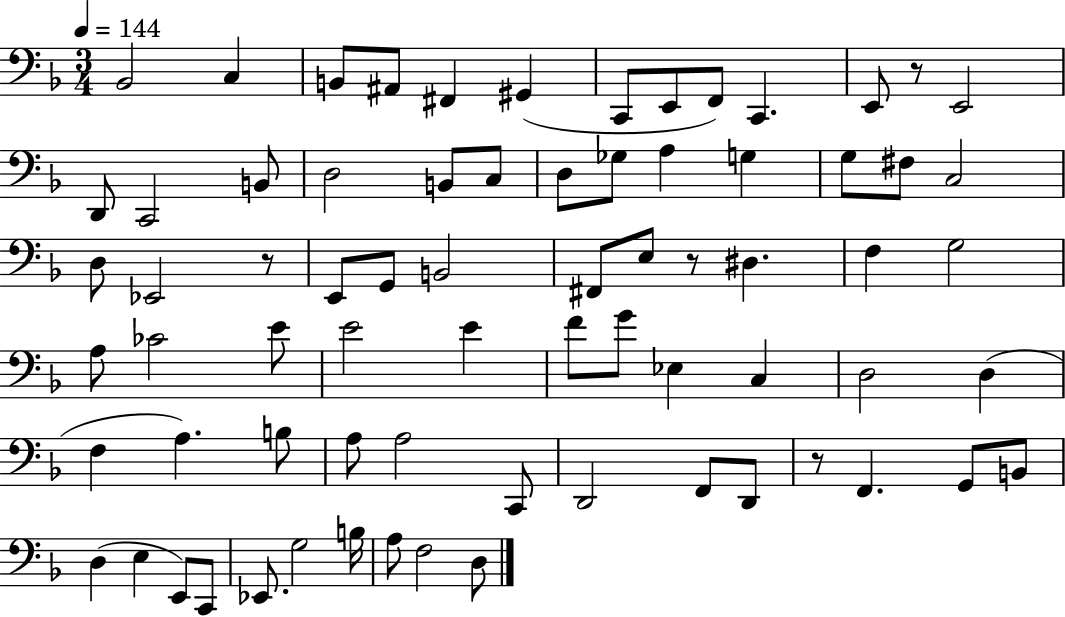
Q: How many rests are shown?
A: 4